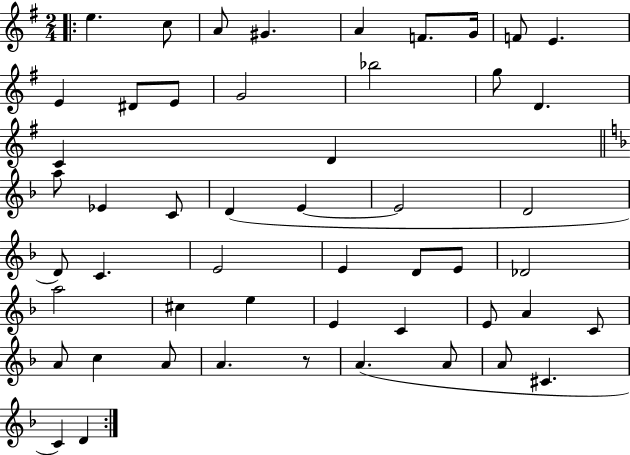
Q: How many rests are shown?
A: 1